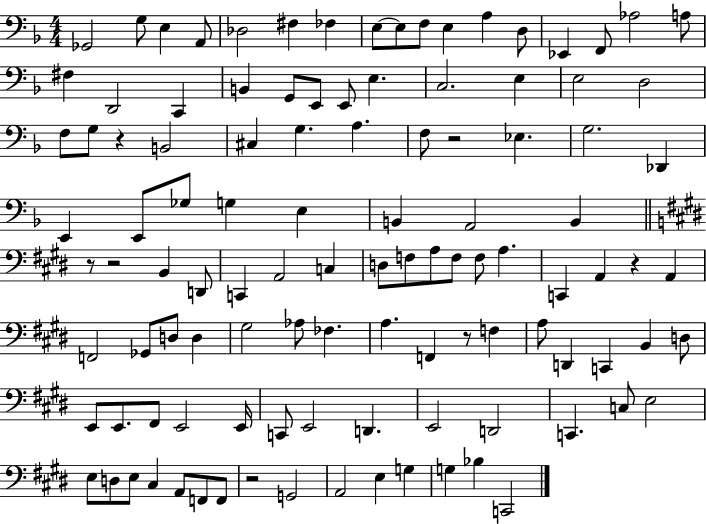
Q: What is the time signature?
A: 4/4